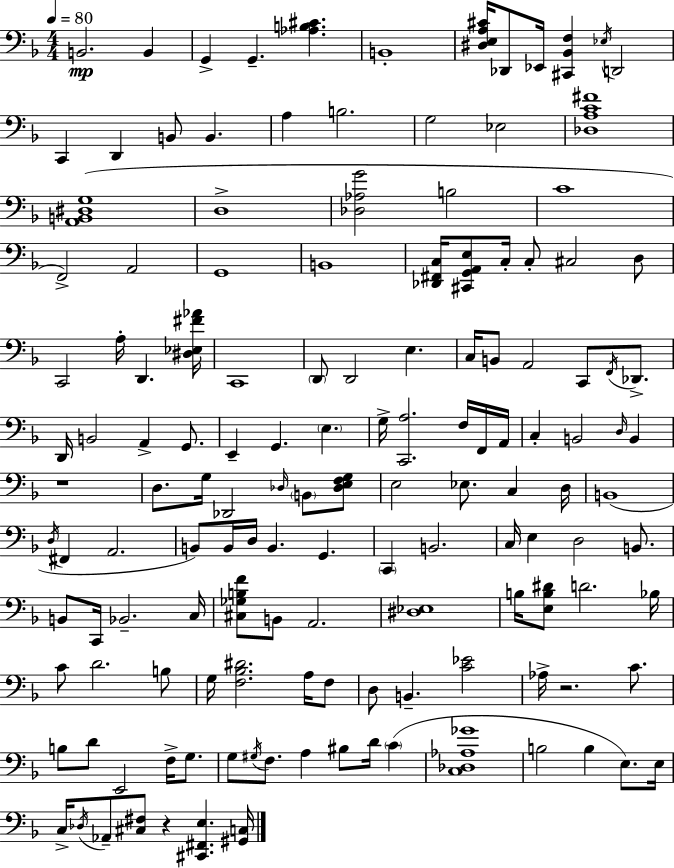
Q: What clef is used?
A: bass